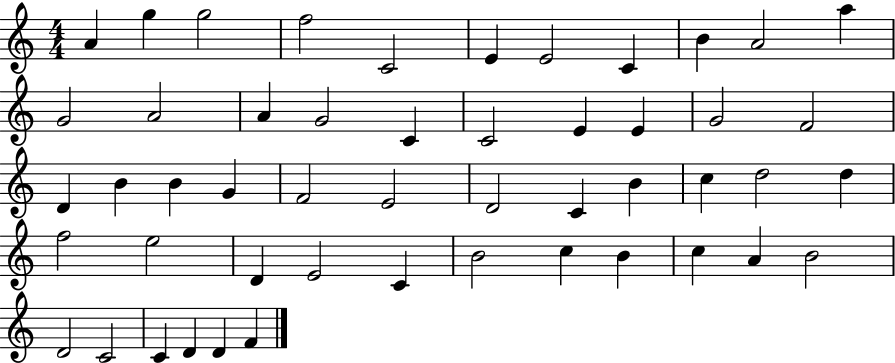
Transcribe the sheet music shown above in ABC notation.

X:1
T:
M:4/4
L:1/8
K:C
A2 g2 g4 | f4 C4 | E2 E4 C2 | B2 A4 a2 |
G4 A4 | A2 G4 C2 | C4 E2 E2 | G4 F4 |
D2 B2 B2 G2 | F4 E4 | D4 C2 B2 | c2 d4 d2 |
f4 e4 | D2 E4 C2 | B4 c2 B2 | c2 A2 B4 |
D4 C4 | C2 D2 D2 F2 |]